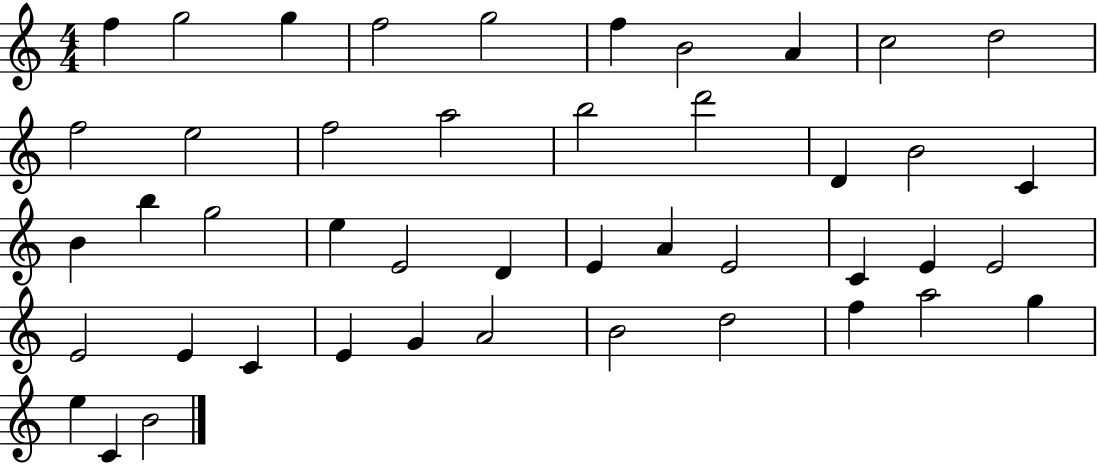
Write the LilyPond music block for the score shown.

{
  \clef treble
  \numericTimeSignature
  \time 4/4
  \key c \major
  f''4 g''2 g''4 | f''2 g''2 | f''4 b'2 a'4 | c''2 d''2 | \break f''2 e''2 | f''2 a''2 | b''2 d'''2 | d'4 b'2 c'4 | \break b'4 b''4 g''2 | e''4 e'2 d'4 | e'4 a'4 e'2 | c'4 e'4 e'2 | \break e'2 e'4 c'4 | e'4 g'4 a'2 | b'2 d''2 | f''4 a''2 g''4 | \break e''4 c'4 b'2 | \bar "|."
}